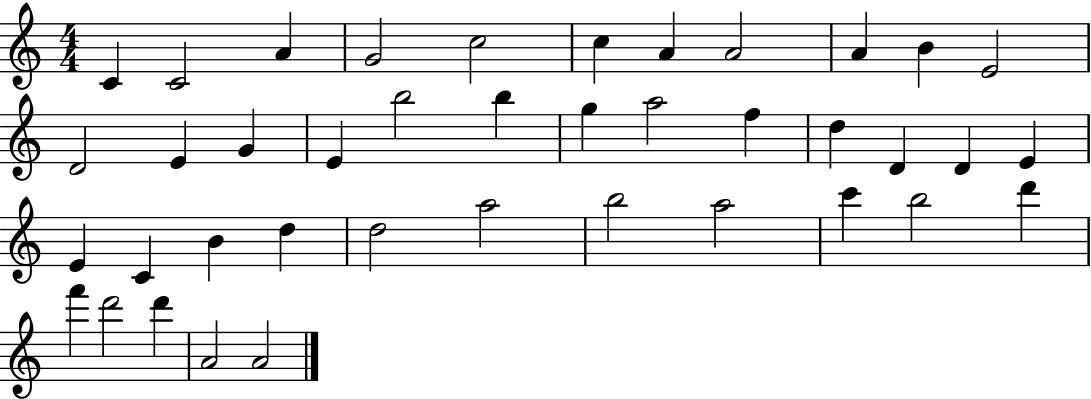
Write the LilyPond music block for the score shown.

{
  \clef treble
  \numericTimeSignature
  \time 4/4
  \key c \major
  c'4 c'2 a'4 | g'2 c''2 | c''4 a'4 a'2 | a'4 b'4 e'2 | \break d'2 e'4 g'4 | e'4 b''2 b''4 | g''4 a''2 f''4 | d''4 d'4 d'4 e'4 | \break e'4 c'4 b'4 d''4 | d''2 a''2 | b''2 a''2 | c'''4 b''2 d'''4 | \break f'''4 d'''2 d'''4 | a'2 a'2 | \bar "|."
}